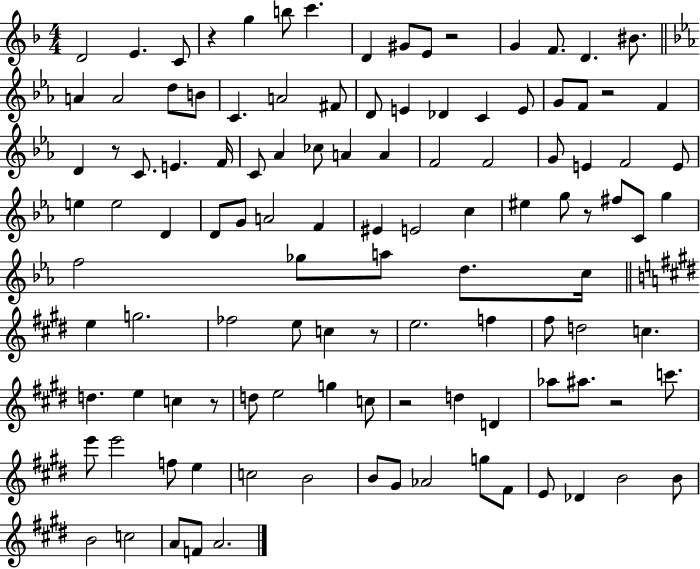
D4/h E4/q. C4/e R/q G5/q B5/e C6/q. D4/q G#4/e E4/e R/h G4/q F4/e. D4/q. B#4/e. A4/q A4/h D5/e B4/e C4/q. A4/h F#4/e D4/e E4/q Db4/q C4/q E4/e G4/e F4/e R/h F4/q D4/q R/e C4/e. E4/q. F4/s C4/e Ab4/q Cb5/e A4/q A4/q F4/h F4/h G4/e E4/q F4/h E4/e E5/q E5/h D4/q D4/e G4/e A4/h F4/q E#4/q E4/h C5/q E#5/q G5/e R/e F#5/e C4/e G5/q F5/h Gb5/e A5/e D5/e. C5/s E5/q G5/h. Fb5/h E5/e C5/q R/e E5/h. F5/q F#5/e D5/h C5/q. D5/q. E5/q C5/q R/e D5/e E5/h G5/q C5/e R/h D5/q D4/q Ab5/e A#5/e. R/h C6/e. E6/e E6/h F5/e E5/q C5/h B4/h B4/e G#4/e Ab4/h G5/e F#4/e E4/e Db4/q B4/h B4/e B4/h C5/h A4/e F4/e A4/h.